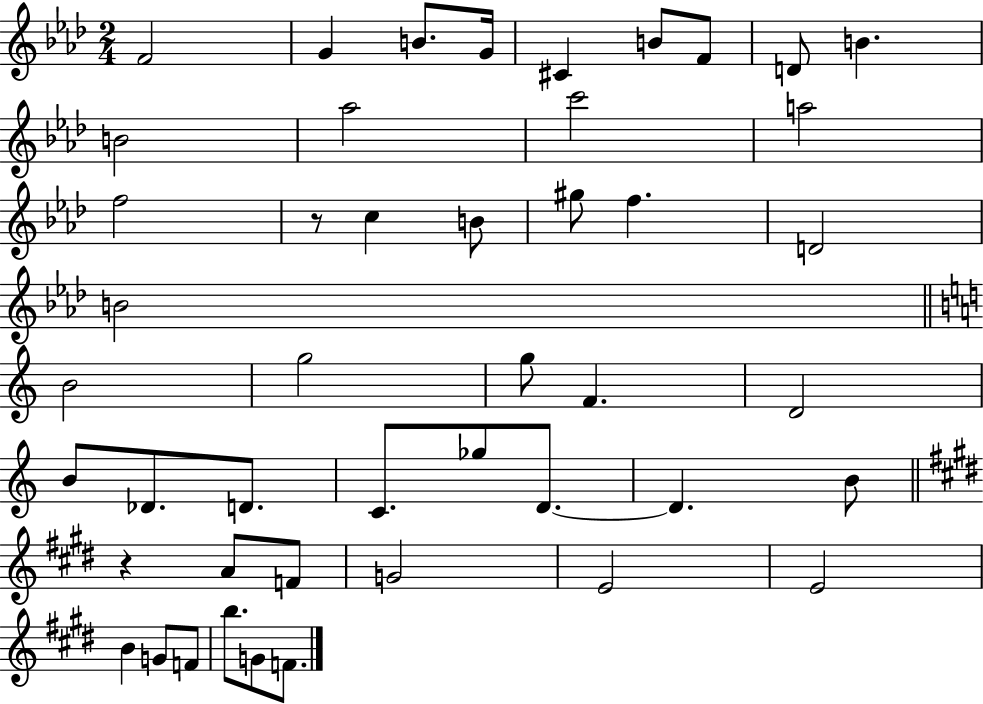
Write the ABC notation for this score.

X:1
T:
M:2/4
L:1/8
K:Ab
F4 | G2 =B3/2 G/2 | ^C2 =B F | =D =B3 |
=B4 | a4 | c'4 | =a4 |
f4 | z c2 =B | ^g f3 | =D4 |
=B4 ||
K:C
B4 | g4 | g F3 | D4 |
B _D3/2 =D3/2 | C3/2 _g D3/2- | D3 B ||
K:E
z2 A =F | =G4 | E4 | E4 |
B2 =G =F | b3/2 =G =F3/2 |]